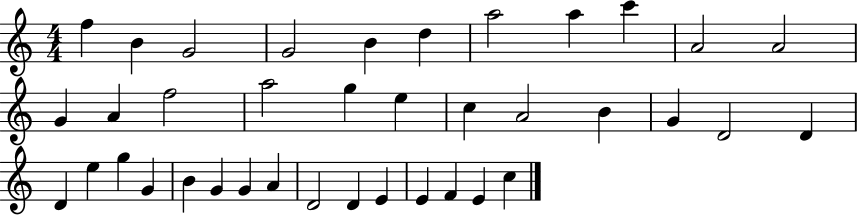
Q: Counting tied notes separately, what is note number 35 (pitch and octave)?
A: E4